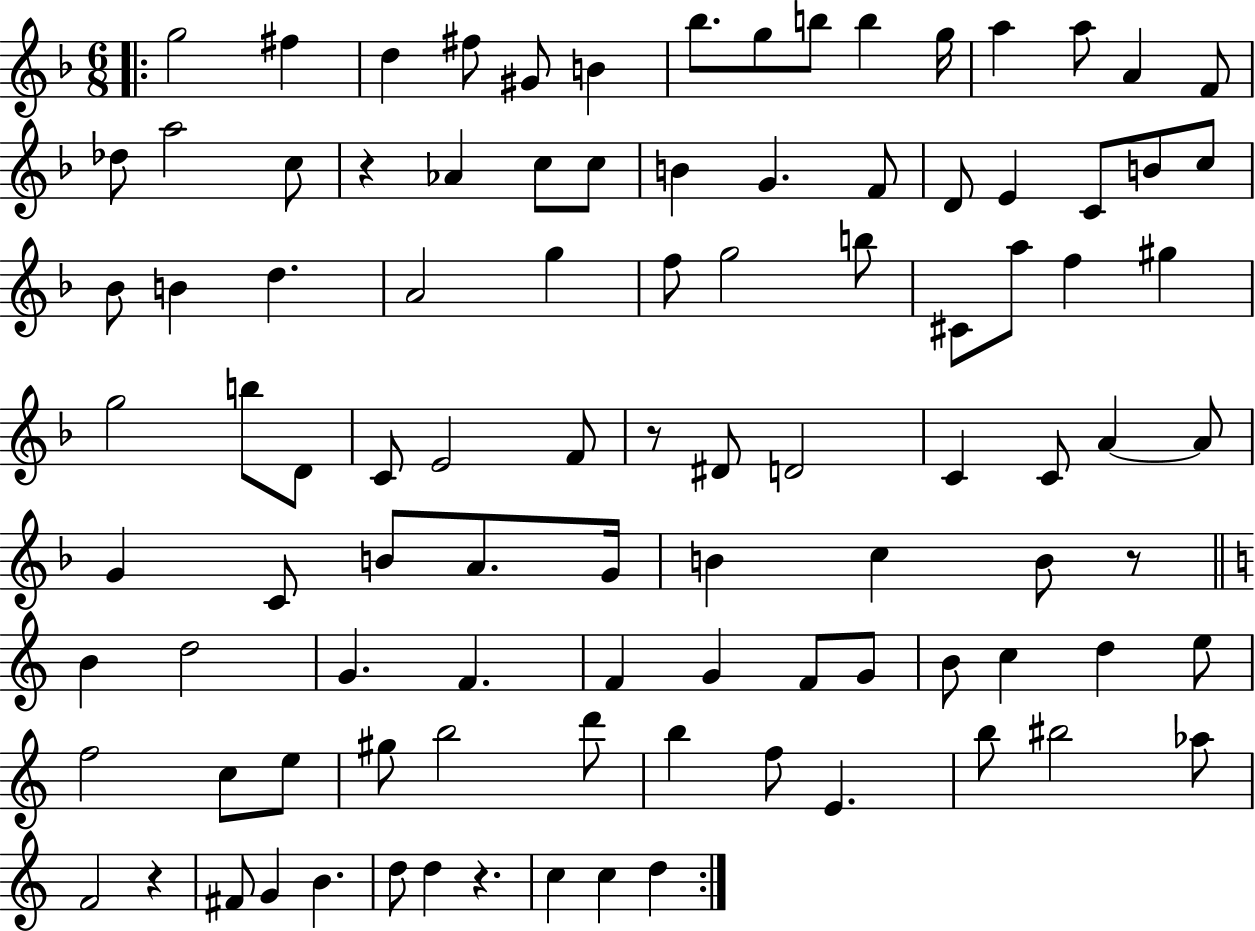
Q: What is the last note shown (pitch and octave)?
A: D5